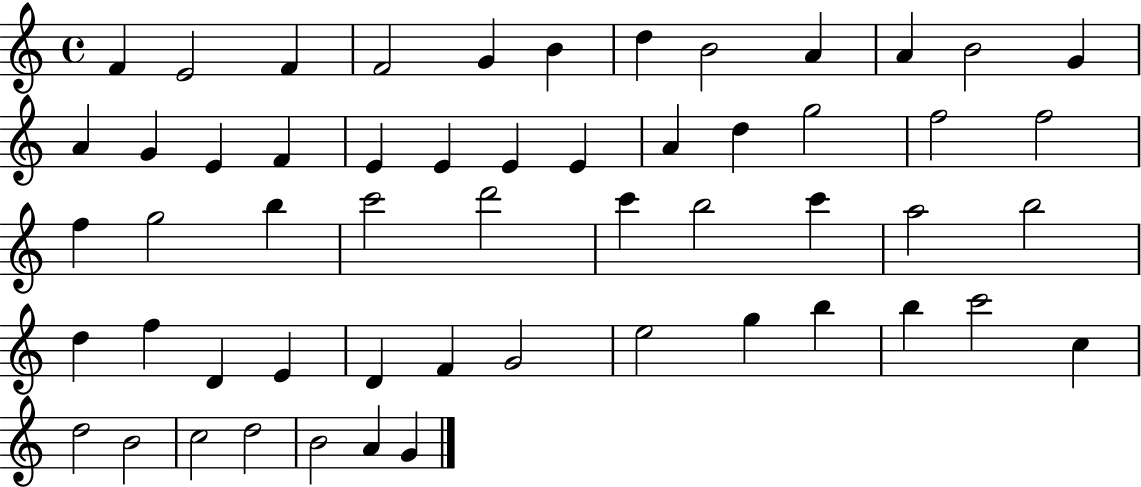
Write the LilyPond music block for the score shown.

{
  \clef treble
  \time 4/4
  \defaultTimeSignature
  \key c \major
  f'4 e'2 f'4 | f'2 g'4 b'4 | d''4 b'2 a'4 | a'4 b'2 g'4 | \break a'4 g'4 e'4 f'4 | e'4 e'4 e'4 e'4 | a'4 d''4 g''2 | f''2 f''2 | \break f''4 g''2 b''4 | c'''2 d'''2 | c'''4 b''2 c'''4 | a''2 b''2 | \break d''4 f''4 d'4 e'4 | d'4 f'4 g'2 | e''2 g''4 b''4 | b''4 c'''2 c''4 | \break d''2 b'2 | c''2 d''2 | b'2 a'4 g'4 | \bar "|."
}